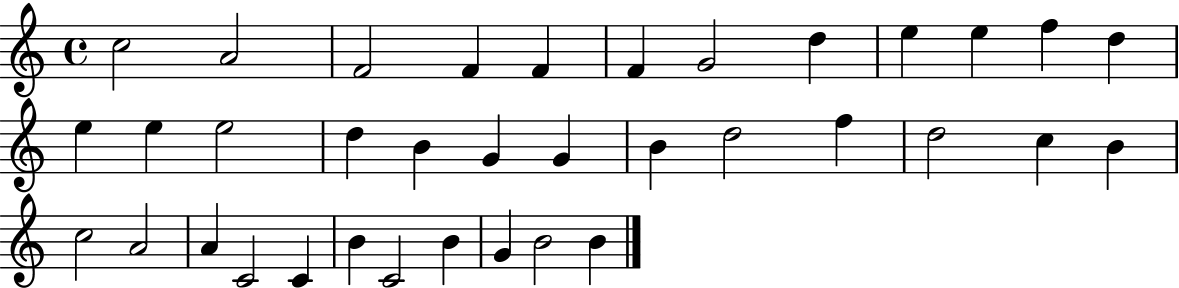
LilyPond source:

{
  \clef treble
  \time 4/4
  \defaultTimeSignature
  \key c \major
  c''2 a'2 | f'2 f'4 f'4 | f'4 g'2 d''4 | e''4 e''4 f''4 d''4 | \break e''4 e''4 e''2 | d''4 b'4 g'4 g'4 | b'4 d''2 f''4 | d''2 c''4 b'4 | \break c''2 a'2 | a'4 c'2 c'4 | b'4 c'2 b'4 | g'4 b'2 b'4 | \break \bar "|."
}